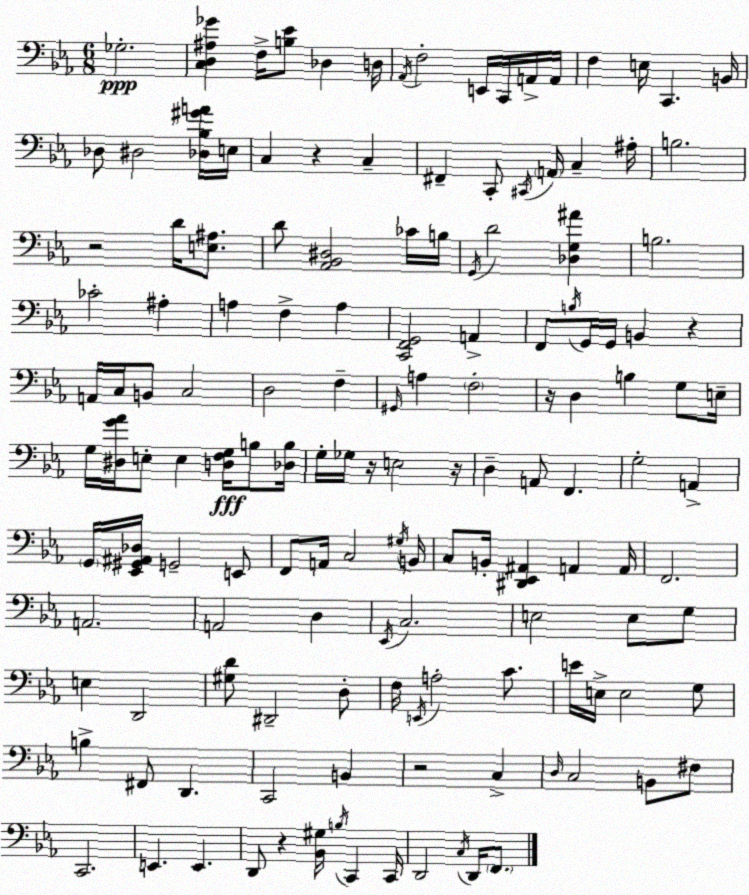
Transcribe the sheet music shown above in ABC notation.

X:1
T:
M:6/8
L:1/8
K:Cm clef=bass
!ppp!._G,6 | [C,D,^A,_G]2 !accent!F,/2 [=B,E] _D,2 =D,/2 | {/A,,/2} .F,4 =E,,/2 C,,/2 !accent!=A,,/2 =A,,/2 | F,2 =E,/2 C,,3 =B,,/2 |
_D, ^D,4 [_D,B,^G=A]/2 =E,/2 | C,2 z2 !tenuto!C,2 | !tenuto!^F,,2 .C,, {/^C,,/2} =A,,/2 !tenuto!=C,2 .^A,/2 | =B,6 |
z4 D/2 [=E,^A,]3/2 | D [A,,B,,^D,]4 _C/2 =B,/2 | {/G,,/2} D4 [_D,G,^A]2 | =B,6 |
._C4 .^A,2 | =A,2 !accent!F,2 =A,2 | [C,,F,,G,,]4 !accent!=A,,2 | F,, {/=B,/2} G,,/2 G,,/2 =B,,2 z2 |
=A,,/2 C,/2 =B,, C,4 | D,4 !tenuto!F,2 | {^G,,/2} =A,2 .F,4 | z/2 D,2 =B,2 G, !tenuto!=E,/2 |
G,/2 [^D,GA]/2 .=E, =E,2 !fff![=D,F,G,]/2 =B, [_D,=B,]/2 | .G,/2 _G,/2 z/2 =E,4 z/2 | !tenuto!D,2 =A,, F,,3 | .G,4 !accent!=A,,2 |
G,,/2 [E,,^G,,^A,,_D,]/2 !tenuto!=G,,4 =E,, | F,, =A,,/2 C,4 {/^G,/2} =B,,/2 | C, .=B,,/2 [^D,,E,,^A,,]2 =A,,2 =A,,/2 | F,,6 |
=A,,6 | =A,,4 D,2 | {/E,,/2} C,6 | =E,4 =E, G, |
=E,2 D,,4 | [^G,D] !tenuto!^D,,4 .=D, | F,/2 {/=E,,/2} .=A,4 C3/2 | =E/2 !accent!=E,/2 =E,4 G, |
!accent!=B,2 ^F,, D,,3 | C,,4 =B,,2 | z4 !accent!C,2 | {D,/2} C,4 =B,, ^F, |
C,,6 | =E,,3 =E,,3 | D,, z2 [B,,^G,]/2 {/=B,/2} C,,2 C,,/2 | D,,4 {/C,/2} D,,/2 F,,3/2 |]